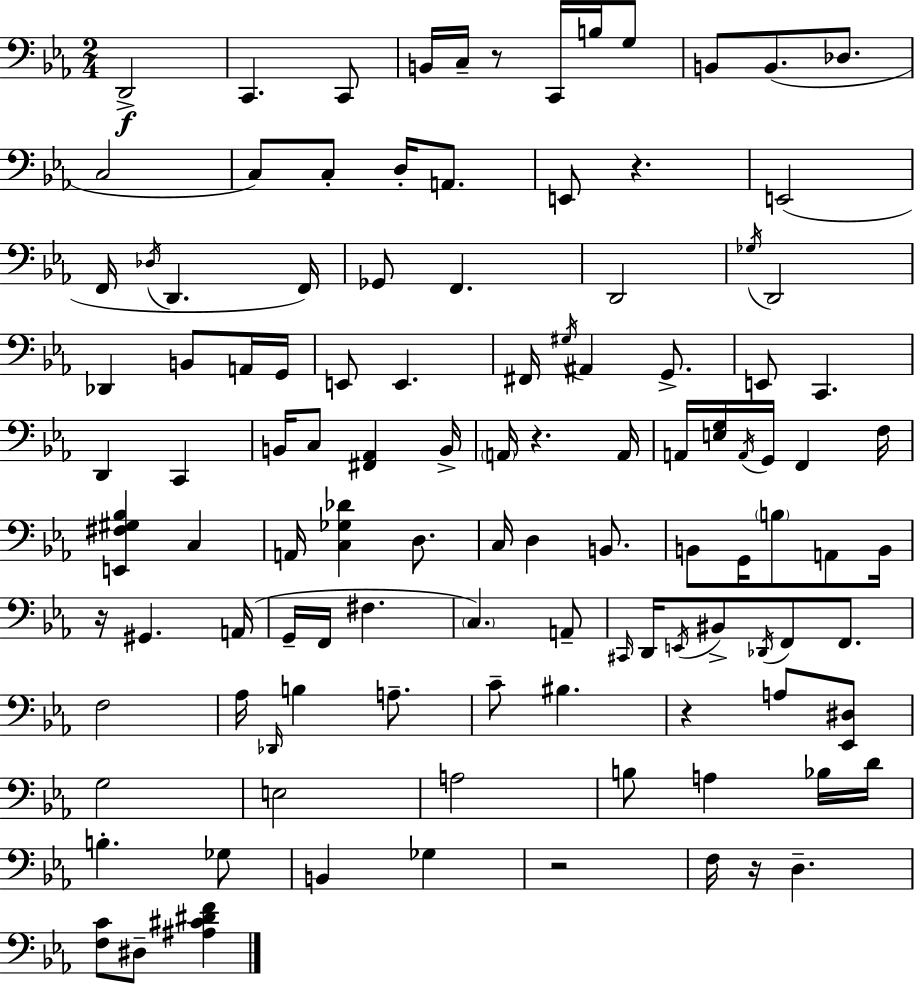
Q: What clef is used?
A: bass